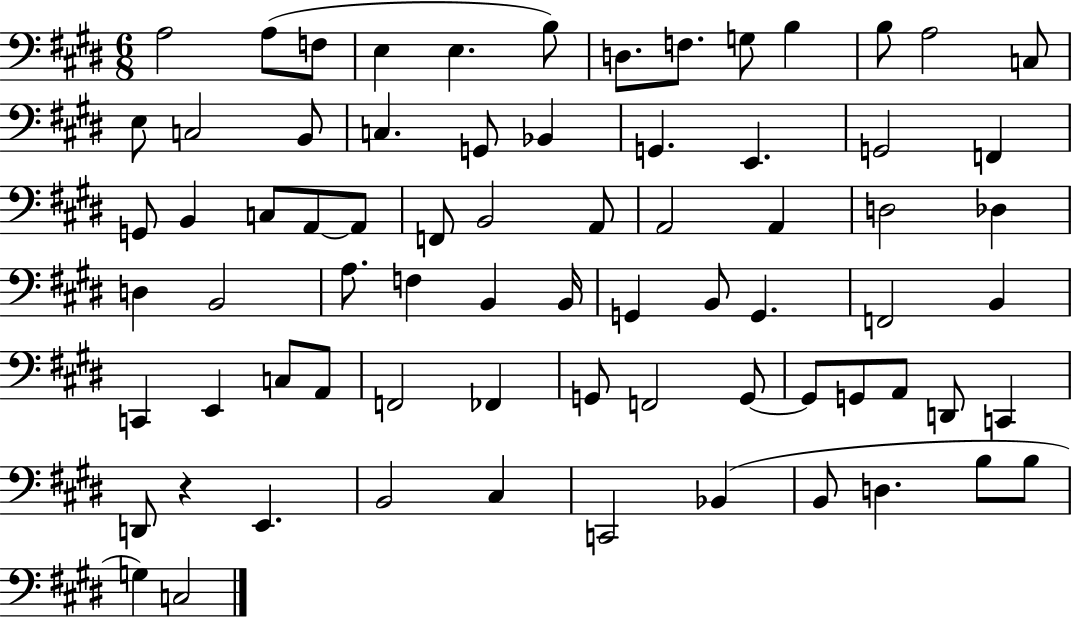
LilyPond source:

{
  \clef bass
  \numericTimeSignature
  \time 6/8
  \key e \major
  a2 a8( f8 | e4 e4. b8) | d8. f8. g8 b4 | b8 a2 c8 | \break e8 c2 b,8 | c4. g,8 bes,4 | g,4. e,4. | g,2 f,4 | \break g,8 b,4 c8 a,8~ a,8 | f,8 b,2 a,8 | a,2 a,4 | d2 des4 | \break d4 b,2 | a8. f4 b,4 b,16 | g,4 b,8 g,4. | f,2 b,4 | \break c,4 e,4 c8 a,8 | f,2 fes,4 | g,8 f,2 g,8~ | g,8 g,8 a,8 d,8 c,4 | \break d,8 r4 e,4. | b,2 cis4 | c,2 bes,4( | b,8 d4. b8 b8 | \break g4) c2 | \bar "|."
}